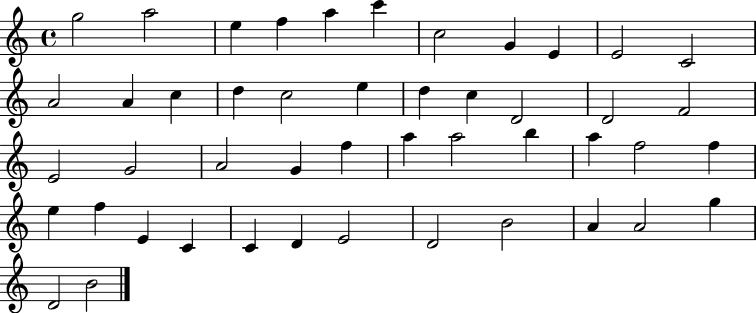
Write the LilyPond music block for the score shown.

{
  \clef treble
  \time 4/4
  \defaultTimeSignature
  \key c \major
  g''2 a''2 | e''4 f''4 a''4 c'''4 | c''2 g'4 e'4 | e'2 c'2 | \break a'2 a'4 c''4 | d''4 c''2 e''4 | d''4 c''4 d'2 | d'2 f'2 | \break e'2 g'2 | a'2 g'4 f''4 | a''4 a''2 b''4 | a''4 f''2 f''4 | \break e''4 f''4 e'4 c'4 | c'4 d'4 e'2 | d'2 b'2 | a'4 a'2 g''4 | \break d'2 b'2 | \bar "|."
}